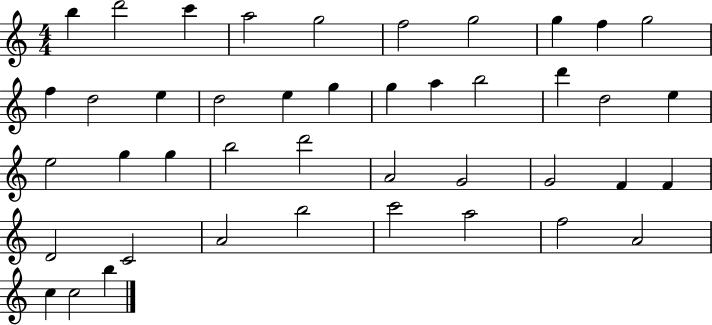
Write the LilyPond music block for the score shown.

{
  \clef treble
  \numericTimeSignature
  \time 4/4
  \key c \major
  b''4 d'''2 c'''4 | a''2 g''2 | f''2 g''2 | g''4 f''4 g''2 | \break f''4 d''2 e''4 | d''2 e''4 g''4 | g''4 a''4 b''2 | d'''4 d''2 e''4 | \break e''2 g''4 g''4 | b''2 d'''2 | a'2 g'2 | g'2 f'4 f'4 | \break d'2 c'2 | a'2 b''2 | c'''2 a''2 | f''2 a'2 | \break c''4 c''2 b''4 | \bar "|."
}